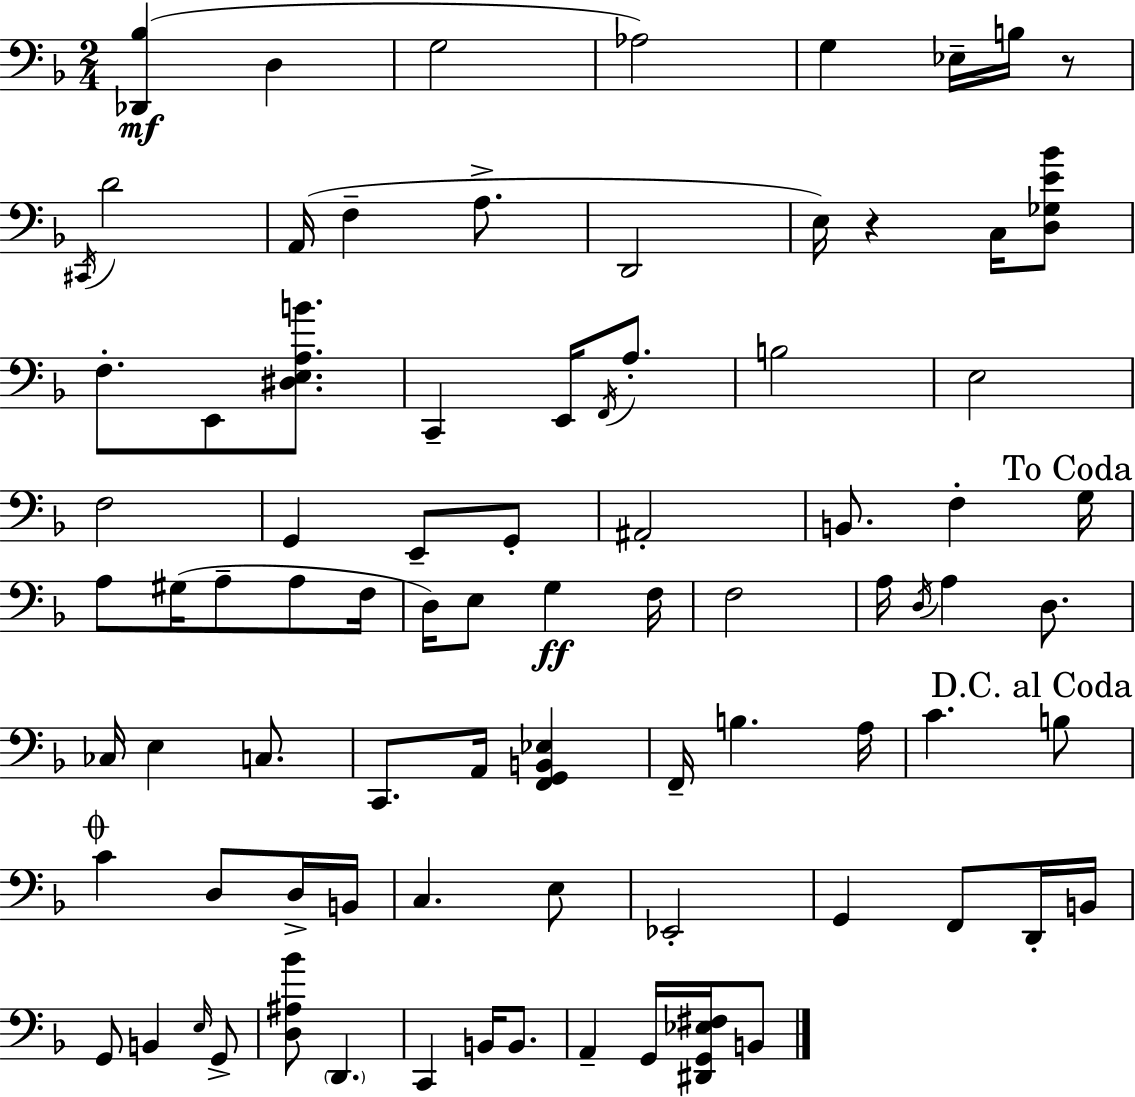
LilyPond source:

{
  \clef bass
  \numericTimeSignature
  \time 2/4
  \key f \major
  <des, bes>4(\mf d4 | g2 | aes2) | g4 ees16-- b16 r8 | \break \acciaccatura { cis,16 } d'2 | a,16( f4-- a8.-> | d,2 | e16) r4 c16 <d ges e' bes'>8 | \break f8.-. e,8 <dis e a b'>8. | c,4-- e,16 \acciaccatura { f,16 } a8.-. | b2 | e2 | \break f2 | g,4 e,8-- g,8-. | ais,2-. | b,8. f4-. g16 | \break \once \override Score.RehearsalMark.break-visibility = #begin-of-line-invisible \once \override Score.RehearsalMark.self-alignment-X = #RIGHT \mark "To Coda" a8 gis16( a8-- a8 f16 | d16) e8 g4\ff f16 | f2 | a16 \acciaccatura { d16 } a4 d8. | \break ces16 e4 c8. | c,8. a,16 <f, g, b, ees>4 | f,16-- b4. a16 | c'4. b8 | \break \once \override Score.RehearsalMark.break-visibility = #begin-of-line-invisible \once \override Score.RehearsalMark.self-alignment-X = #RIGHT \mark "D.C. al Coda" <>^\markup { \musicglyph "scripts.coda" } c'4 d8 d16-> b,16 | c4. e8 | ees,2-. | g,4 f,8 d,16-. b,16 | \break g,8 b,4 \grace { e16 } g,8-> | <d ais bes'>8 \parenthesize d,4. | c,4 b,16 b,8. | a,4-- g,16 <dis, g, ees fis>16 b,8 | \break \bar "|."
}